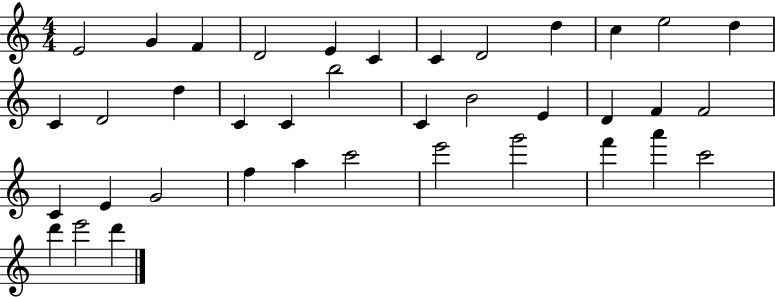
X:1
T:
M:4/4
L:1/8
K:C
E4 G2 F2 | D4 E2 C2 | C2 D4 d2 | c2 e4 d2 |
C2 D4 d2 | C2 C2 b4 | C2 B4 E2 | D2 F2 F4 |
C2 E2 G4 | f2 a2 c'4 | e'4 g'4 | f'2 a'2 c'4 |
d'2 e'4 d'2 |]